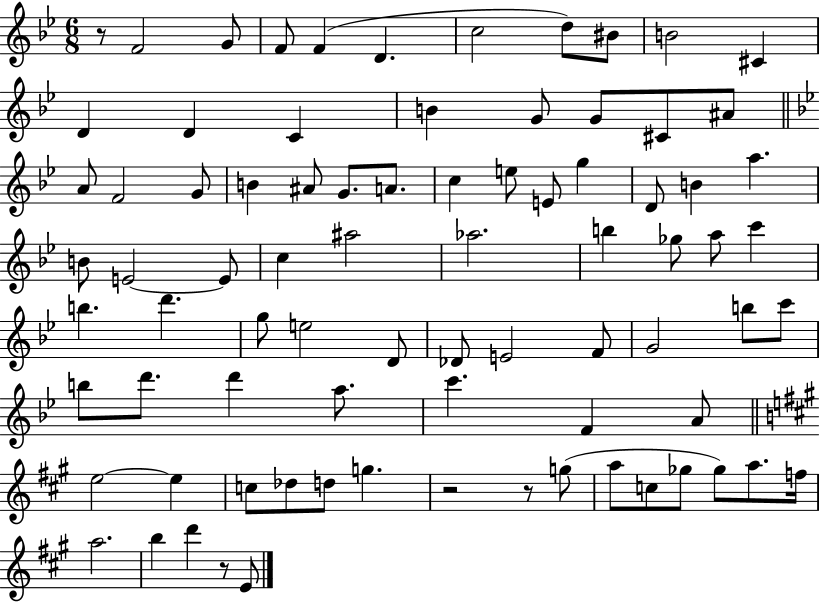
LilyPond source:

{
  \clef treble
  \numericTimeSignature
  \time 6/8
  \key bes \major
  r8 f'2 g'8 | f'8 f'4( d'4. | c''2 d''8) bis'8 | b'2 cis'4 | \break d'4 d'4 c'4 | b'4 g'8 g'8 cis'8 ais'8 | \bar "||" \break \key bes \major a'8 f'2 g'8 | b'4 ais'8 g'8. a'8. | c''4 e''8 e'8 g''4 | d'8 b'4 a''4. | \break b'8 e'2~ e'8 | c''4 ais''2 | aes''2. | b''4 ges''8 a''8 c'''4 | \break b''4. d'''4. | g''8 e''2 d'8 | des'8 e'2 f'8 | g'2 b''8 c'''8 | \break b''8 d'''8. d'''4 a''8. | c'''4. f'4 a'8 | \bar "||" \break \key a \major e''2~ e''4 | c''8 des''8 d''8 g''4. | r2 r8 g''8( | a''8 c''8 ges''8 ges''8) a''8. f''16 | \break a''2. | b''4 d'''4 r8 e'8 | \bar "|."
}